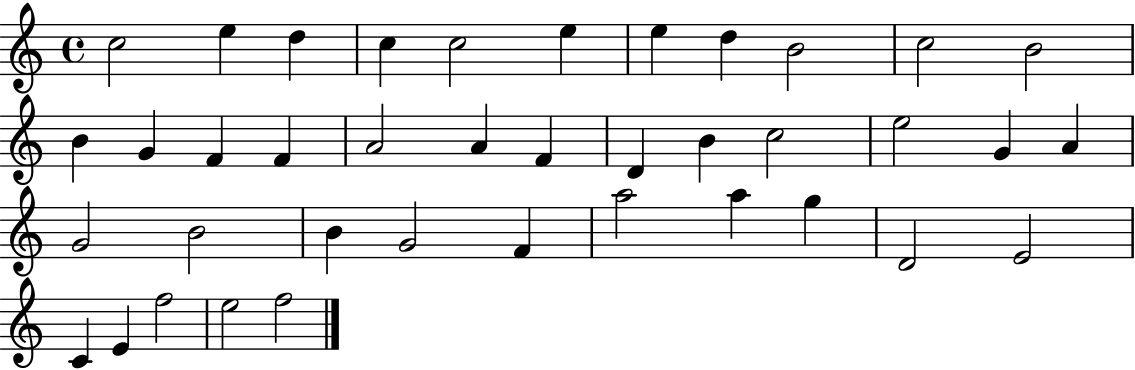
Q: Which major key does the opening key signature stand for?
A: C major